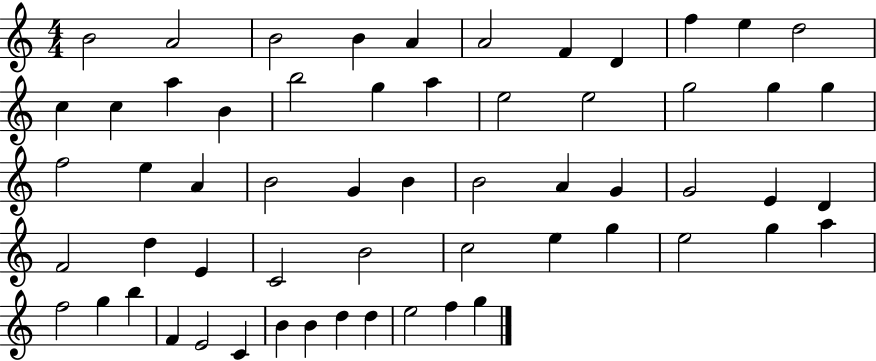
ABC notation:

X:1
T:
M:4/4
L:1/8
K:C
B4 A4 | B4 B2 A2 | A4 F2 D2 | f2 e2 d4 |
c2 c2 a2 B2 | b4 g2 a2 | e4 e4 | g4 g2 g2 |
f4 e2 A2 | B4 G2 B2 | B4 A2 G2 | G4 E2 D2 |
F4 d2 E2 | C4 B4 | c4 e2 g2 | e4 g2 a2 |
f4 g2 b2 | F2 E4 C2 | B2 B2 d2 d2 | e4 f2 g2 |]